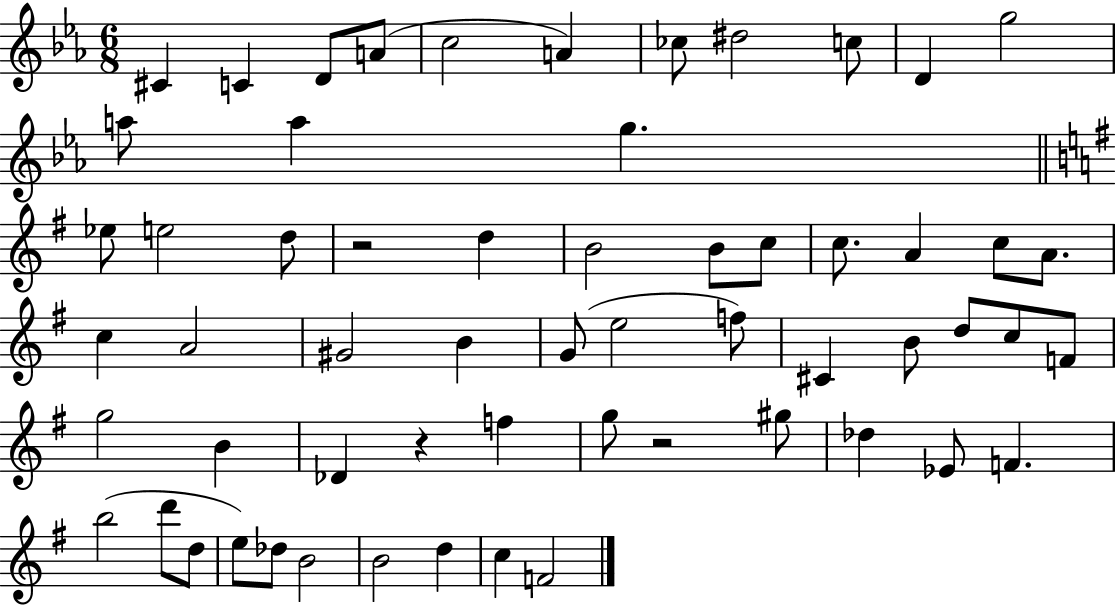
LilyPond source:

{
  \clef treble
  \numericTimeSignature
  \time 6/8
  \key ees \major
  cis'4 c'4 d'8 a'8( | c''2 a'4) | ces''8 dis''2 c''8 | d'4 g''2 | \break a''8 a''4 g''4. | \bar "||" \break \key g \major ees''8 e''2 d''8 | r2 d''4 | b'2 b'8 c''8 | c''8. a'4 c''8 a'8. | \break c''4 a'2 | gis'2 b'4 | g'8( e''2 f''8) | cis'4 b'8 d''8 c''8 f'8 | \break g''2 b'4 | des'4 r4 f''4 | g''8 r2 gis''8 | des''4 ees'8 f'4. | \break b''2( d'''8 d''8 | e''8) des''8 b'2 | b'2 d''4 | c''4 f'2 | \break \bar "|."
}